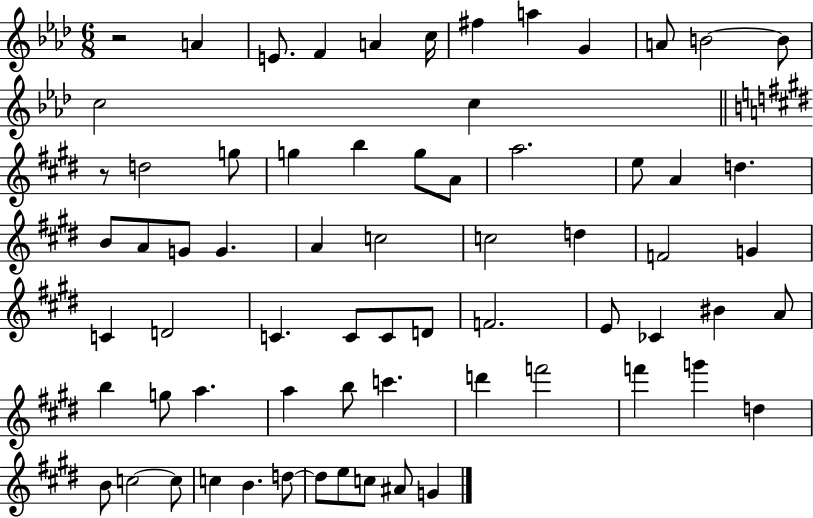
{
  \clef treble
  \numericTimeSignature
  \time 6/8
  \key aes \major
  r2 a'4 | e'8. f'4 a'4 c''16 | fis''4 a''4 g'4 | a'8 b'2~ b'8 | \break c''2 c''4 | \bar "||" \break \key e \major r8 d''2 g''8 | g''4 b''4 g''8 a'8 | a''2. | e''8 a'4 d''4. | \break b'8 a'8 g'8 g'4. | a'4 c''2 | c''2 d''4 | f'2 g'4 | \break c'4 d'2 | c'4. c'8 c'8 d'8 | f'2. | e'8 ces'4 bis'4 a'8 | \break b''4 g''8 a''4. | a''4 b''8 c'''4. | d'''4 f'''2 | f'''4 g'''4 d''4 | \break b'8 c''2~ c''8 | c''4 b'4. d''8~ | d''8 e''8 c''8 ais'8 g'4 | \bar "|."
}